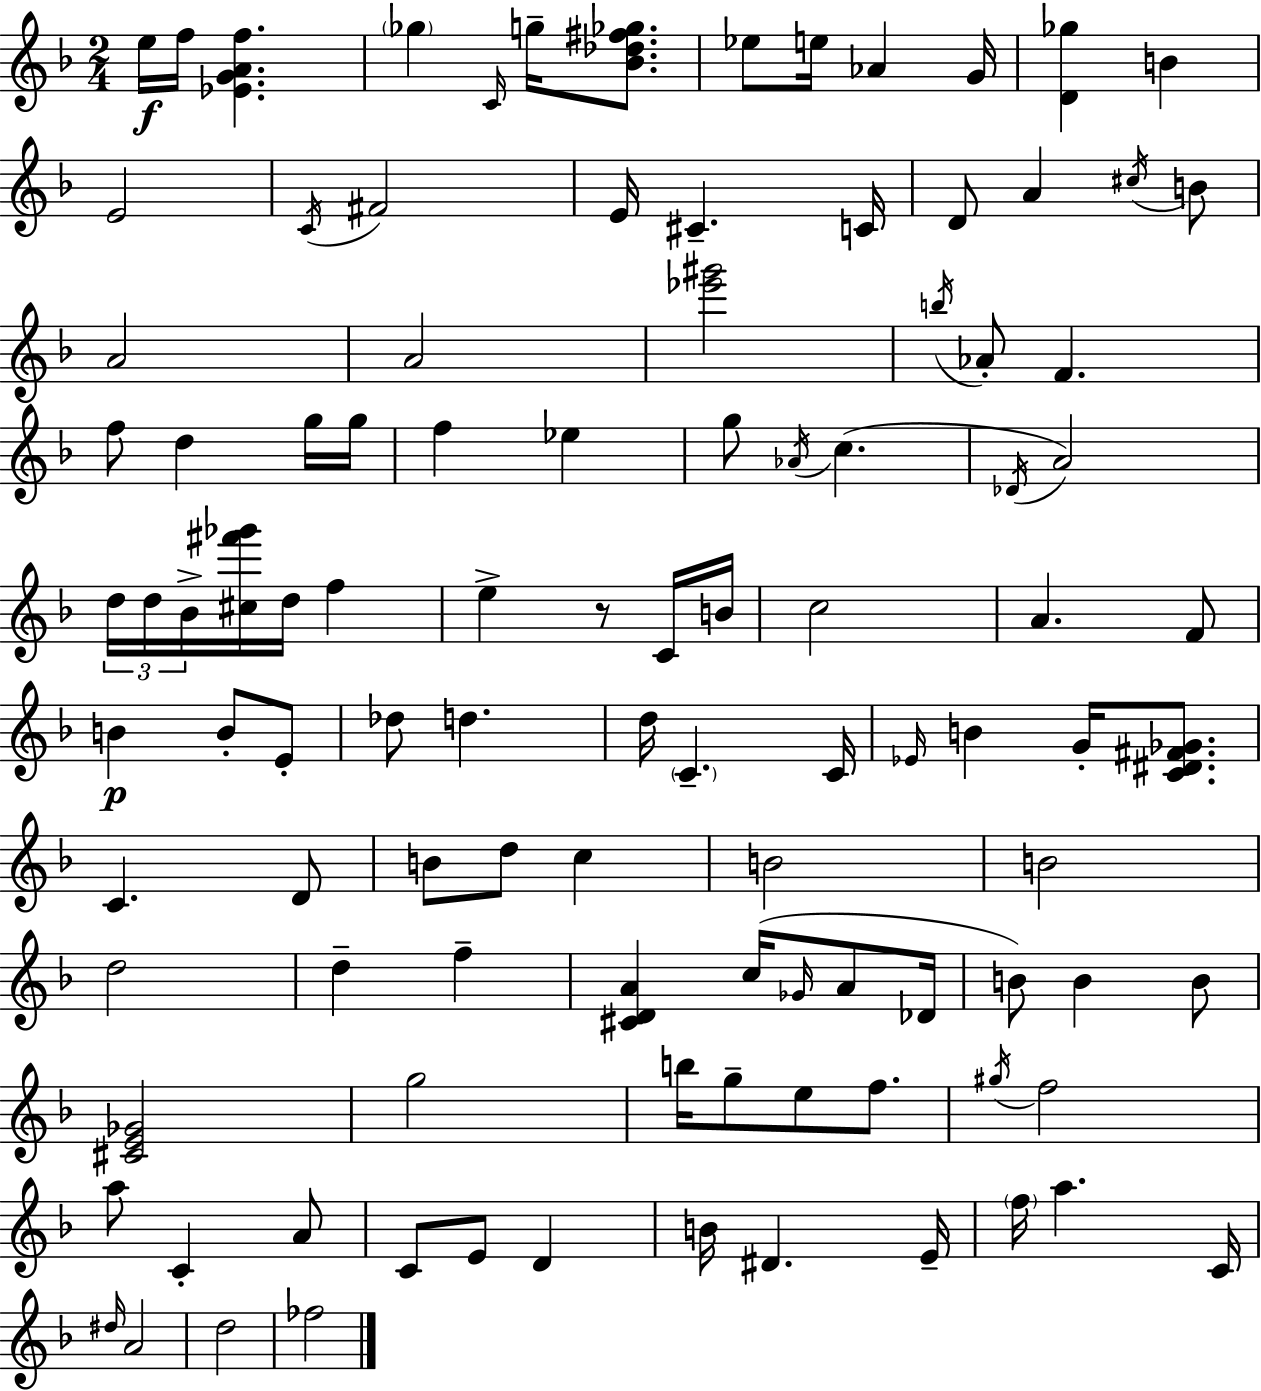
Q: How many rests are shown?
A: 1